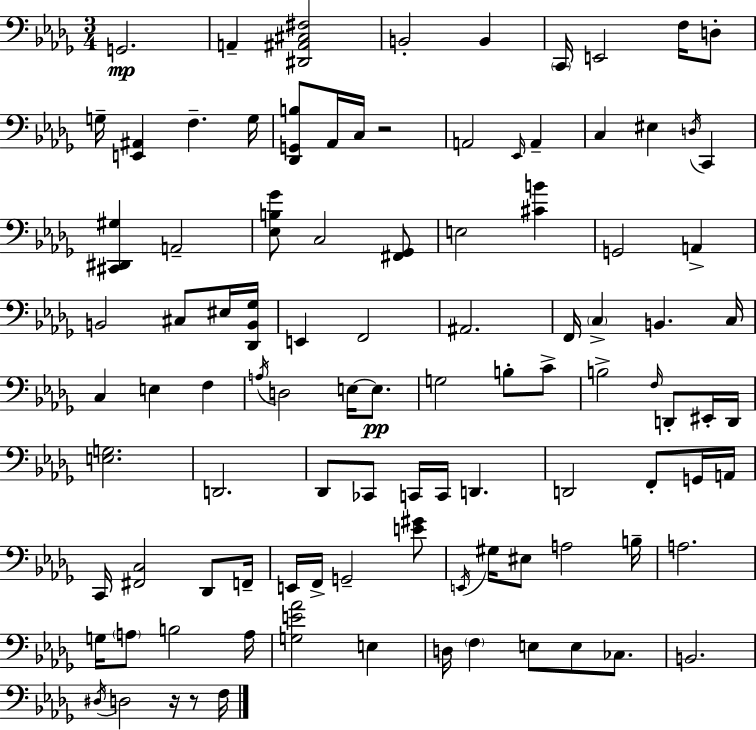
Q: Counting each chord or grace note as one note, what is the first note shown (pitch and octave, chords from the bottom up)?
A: G2